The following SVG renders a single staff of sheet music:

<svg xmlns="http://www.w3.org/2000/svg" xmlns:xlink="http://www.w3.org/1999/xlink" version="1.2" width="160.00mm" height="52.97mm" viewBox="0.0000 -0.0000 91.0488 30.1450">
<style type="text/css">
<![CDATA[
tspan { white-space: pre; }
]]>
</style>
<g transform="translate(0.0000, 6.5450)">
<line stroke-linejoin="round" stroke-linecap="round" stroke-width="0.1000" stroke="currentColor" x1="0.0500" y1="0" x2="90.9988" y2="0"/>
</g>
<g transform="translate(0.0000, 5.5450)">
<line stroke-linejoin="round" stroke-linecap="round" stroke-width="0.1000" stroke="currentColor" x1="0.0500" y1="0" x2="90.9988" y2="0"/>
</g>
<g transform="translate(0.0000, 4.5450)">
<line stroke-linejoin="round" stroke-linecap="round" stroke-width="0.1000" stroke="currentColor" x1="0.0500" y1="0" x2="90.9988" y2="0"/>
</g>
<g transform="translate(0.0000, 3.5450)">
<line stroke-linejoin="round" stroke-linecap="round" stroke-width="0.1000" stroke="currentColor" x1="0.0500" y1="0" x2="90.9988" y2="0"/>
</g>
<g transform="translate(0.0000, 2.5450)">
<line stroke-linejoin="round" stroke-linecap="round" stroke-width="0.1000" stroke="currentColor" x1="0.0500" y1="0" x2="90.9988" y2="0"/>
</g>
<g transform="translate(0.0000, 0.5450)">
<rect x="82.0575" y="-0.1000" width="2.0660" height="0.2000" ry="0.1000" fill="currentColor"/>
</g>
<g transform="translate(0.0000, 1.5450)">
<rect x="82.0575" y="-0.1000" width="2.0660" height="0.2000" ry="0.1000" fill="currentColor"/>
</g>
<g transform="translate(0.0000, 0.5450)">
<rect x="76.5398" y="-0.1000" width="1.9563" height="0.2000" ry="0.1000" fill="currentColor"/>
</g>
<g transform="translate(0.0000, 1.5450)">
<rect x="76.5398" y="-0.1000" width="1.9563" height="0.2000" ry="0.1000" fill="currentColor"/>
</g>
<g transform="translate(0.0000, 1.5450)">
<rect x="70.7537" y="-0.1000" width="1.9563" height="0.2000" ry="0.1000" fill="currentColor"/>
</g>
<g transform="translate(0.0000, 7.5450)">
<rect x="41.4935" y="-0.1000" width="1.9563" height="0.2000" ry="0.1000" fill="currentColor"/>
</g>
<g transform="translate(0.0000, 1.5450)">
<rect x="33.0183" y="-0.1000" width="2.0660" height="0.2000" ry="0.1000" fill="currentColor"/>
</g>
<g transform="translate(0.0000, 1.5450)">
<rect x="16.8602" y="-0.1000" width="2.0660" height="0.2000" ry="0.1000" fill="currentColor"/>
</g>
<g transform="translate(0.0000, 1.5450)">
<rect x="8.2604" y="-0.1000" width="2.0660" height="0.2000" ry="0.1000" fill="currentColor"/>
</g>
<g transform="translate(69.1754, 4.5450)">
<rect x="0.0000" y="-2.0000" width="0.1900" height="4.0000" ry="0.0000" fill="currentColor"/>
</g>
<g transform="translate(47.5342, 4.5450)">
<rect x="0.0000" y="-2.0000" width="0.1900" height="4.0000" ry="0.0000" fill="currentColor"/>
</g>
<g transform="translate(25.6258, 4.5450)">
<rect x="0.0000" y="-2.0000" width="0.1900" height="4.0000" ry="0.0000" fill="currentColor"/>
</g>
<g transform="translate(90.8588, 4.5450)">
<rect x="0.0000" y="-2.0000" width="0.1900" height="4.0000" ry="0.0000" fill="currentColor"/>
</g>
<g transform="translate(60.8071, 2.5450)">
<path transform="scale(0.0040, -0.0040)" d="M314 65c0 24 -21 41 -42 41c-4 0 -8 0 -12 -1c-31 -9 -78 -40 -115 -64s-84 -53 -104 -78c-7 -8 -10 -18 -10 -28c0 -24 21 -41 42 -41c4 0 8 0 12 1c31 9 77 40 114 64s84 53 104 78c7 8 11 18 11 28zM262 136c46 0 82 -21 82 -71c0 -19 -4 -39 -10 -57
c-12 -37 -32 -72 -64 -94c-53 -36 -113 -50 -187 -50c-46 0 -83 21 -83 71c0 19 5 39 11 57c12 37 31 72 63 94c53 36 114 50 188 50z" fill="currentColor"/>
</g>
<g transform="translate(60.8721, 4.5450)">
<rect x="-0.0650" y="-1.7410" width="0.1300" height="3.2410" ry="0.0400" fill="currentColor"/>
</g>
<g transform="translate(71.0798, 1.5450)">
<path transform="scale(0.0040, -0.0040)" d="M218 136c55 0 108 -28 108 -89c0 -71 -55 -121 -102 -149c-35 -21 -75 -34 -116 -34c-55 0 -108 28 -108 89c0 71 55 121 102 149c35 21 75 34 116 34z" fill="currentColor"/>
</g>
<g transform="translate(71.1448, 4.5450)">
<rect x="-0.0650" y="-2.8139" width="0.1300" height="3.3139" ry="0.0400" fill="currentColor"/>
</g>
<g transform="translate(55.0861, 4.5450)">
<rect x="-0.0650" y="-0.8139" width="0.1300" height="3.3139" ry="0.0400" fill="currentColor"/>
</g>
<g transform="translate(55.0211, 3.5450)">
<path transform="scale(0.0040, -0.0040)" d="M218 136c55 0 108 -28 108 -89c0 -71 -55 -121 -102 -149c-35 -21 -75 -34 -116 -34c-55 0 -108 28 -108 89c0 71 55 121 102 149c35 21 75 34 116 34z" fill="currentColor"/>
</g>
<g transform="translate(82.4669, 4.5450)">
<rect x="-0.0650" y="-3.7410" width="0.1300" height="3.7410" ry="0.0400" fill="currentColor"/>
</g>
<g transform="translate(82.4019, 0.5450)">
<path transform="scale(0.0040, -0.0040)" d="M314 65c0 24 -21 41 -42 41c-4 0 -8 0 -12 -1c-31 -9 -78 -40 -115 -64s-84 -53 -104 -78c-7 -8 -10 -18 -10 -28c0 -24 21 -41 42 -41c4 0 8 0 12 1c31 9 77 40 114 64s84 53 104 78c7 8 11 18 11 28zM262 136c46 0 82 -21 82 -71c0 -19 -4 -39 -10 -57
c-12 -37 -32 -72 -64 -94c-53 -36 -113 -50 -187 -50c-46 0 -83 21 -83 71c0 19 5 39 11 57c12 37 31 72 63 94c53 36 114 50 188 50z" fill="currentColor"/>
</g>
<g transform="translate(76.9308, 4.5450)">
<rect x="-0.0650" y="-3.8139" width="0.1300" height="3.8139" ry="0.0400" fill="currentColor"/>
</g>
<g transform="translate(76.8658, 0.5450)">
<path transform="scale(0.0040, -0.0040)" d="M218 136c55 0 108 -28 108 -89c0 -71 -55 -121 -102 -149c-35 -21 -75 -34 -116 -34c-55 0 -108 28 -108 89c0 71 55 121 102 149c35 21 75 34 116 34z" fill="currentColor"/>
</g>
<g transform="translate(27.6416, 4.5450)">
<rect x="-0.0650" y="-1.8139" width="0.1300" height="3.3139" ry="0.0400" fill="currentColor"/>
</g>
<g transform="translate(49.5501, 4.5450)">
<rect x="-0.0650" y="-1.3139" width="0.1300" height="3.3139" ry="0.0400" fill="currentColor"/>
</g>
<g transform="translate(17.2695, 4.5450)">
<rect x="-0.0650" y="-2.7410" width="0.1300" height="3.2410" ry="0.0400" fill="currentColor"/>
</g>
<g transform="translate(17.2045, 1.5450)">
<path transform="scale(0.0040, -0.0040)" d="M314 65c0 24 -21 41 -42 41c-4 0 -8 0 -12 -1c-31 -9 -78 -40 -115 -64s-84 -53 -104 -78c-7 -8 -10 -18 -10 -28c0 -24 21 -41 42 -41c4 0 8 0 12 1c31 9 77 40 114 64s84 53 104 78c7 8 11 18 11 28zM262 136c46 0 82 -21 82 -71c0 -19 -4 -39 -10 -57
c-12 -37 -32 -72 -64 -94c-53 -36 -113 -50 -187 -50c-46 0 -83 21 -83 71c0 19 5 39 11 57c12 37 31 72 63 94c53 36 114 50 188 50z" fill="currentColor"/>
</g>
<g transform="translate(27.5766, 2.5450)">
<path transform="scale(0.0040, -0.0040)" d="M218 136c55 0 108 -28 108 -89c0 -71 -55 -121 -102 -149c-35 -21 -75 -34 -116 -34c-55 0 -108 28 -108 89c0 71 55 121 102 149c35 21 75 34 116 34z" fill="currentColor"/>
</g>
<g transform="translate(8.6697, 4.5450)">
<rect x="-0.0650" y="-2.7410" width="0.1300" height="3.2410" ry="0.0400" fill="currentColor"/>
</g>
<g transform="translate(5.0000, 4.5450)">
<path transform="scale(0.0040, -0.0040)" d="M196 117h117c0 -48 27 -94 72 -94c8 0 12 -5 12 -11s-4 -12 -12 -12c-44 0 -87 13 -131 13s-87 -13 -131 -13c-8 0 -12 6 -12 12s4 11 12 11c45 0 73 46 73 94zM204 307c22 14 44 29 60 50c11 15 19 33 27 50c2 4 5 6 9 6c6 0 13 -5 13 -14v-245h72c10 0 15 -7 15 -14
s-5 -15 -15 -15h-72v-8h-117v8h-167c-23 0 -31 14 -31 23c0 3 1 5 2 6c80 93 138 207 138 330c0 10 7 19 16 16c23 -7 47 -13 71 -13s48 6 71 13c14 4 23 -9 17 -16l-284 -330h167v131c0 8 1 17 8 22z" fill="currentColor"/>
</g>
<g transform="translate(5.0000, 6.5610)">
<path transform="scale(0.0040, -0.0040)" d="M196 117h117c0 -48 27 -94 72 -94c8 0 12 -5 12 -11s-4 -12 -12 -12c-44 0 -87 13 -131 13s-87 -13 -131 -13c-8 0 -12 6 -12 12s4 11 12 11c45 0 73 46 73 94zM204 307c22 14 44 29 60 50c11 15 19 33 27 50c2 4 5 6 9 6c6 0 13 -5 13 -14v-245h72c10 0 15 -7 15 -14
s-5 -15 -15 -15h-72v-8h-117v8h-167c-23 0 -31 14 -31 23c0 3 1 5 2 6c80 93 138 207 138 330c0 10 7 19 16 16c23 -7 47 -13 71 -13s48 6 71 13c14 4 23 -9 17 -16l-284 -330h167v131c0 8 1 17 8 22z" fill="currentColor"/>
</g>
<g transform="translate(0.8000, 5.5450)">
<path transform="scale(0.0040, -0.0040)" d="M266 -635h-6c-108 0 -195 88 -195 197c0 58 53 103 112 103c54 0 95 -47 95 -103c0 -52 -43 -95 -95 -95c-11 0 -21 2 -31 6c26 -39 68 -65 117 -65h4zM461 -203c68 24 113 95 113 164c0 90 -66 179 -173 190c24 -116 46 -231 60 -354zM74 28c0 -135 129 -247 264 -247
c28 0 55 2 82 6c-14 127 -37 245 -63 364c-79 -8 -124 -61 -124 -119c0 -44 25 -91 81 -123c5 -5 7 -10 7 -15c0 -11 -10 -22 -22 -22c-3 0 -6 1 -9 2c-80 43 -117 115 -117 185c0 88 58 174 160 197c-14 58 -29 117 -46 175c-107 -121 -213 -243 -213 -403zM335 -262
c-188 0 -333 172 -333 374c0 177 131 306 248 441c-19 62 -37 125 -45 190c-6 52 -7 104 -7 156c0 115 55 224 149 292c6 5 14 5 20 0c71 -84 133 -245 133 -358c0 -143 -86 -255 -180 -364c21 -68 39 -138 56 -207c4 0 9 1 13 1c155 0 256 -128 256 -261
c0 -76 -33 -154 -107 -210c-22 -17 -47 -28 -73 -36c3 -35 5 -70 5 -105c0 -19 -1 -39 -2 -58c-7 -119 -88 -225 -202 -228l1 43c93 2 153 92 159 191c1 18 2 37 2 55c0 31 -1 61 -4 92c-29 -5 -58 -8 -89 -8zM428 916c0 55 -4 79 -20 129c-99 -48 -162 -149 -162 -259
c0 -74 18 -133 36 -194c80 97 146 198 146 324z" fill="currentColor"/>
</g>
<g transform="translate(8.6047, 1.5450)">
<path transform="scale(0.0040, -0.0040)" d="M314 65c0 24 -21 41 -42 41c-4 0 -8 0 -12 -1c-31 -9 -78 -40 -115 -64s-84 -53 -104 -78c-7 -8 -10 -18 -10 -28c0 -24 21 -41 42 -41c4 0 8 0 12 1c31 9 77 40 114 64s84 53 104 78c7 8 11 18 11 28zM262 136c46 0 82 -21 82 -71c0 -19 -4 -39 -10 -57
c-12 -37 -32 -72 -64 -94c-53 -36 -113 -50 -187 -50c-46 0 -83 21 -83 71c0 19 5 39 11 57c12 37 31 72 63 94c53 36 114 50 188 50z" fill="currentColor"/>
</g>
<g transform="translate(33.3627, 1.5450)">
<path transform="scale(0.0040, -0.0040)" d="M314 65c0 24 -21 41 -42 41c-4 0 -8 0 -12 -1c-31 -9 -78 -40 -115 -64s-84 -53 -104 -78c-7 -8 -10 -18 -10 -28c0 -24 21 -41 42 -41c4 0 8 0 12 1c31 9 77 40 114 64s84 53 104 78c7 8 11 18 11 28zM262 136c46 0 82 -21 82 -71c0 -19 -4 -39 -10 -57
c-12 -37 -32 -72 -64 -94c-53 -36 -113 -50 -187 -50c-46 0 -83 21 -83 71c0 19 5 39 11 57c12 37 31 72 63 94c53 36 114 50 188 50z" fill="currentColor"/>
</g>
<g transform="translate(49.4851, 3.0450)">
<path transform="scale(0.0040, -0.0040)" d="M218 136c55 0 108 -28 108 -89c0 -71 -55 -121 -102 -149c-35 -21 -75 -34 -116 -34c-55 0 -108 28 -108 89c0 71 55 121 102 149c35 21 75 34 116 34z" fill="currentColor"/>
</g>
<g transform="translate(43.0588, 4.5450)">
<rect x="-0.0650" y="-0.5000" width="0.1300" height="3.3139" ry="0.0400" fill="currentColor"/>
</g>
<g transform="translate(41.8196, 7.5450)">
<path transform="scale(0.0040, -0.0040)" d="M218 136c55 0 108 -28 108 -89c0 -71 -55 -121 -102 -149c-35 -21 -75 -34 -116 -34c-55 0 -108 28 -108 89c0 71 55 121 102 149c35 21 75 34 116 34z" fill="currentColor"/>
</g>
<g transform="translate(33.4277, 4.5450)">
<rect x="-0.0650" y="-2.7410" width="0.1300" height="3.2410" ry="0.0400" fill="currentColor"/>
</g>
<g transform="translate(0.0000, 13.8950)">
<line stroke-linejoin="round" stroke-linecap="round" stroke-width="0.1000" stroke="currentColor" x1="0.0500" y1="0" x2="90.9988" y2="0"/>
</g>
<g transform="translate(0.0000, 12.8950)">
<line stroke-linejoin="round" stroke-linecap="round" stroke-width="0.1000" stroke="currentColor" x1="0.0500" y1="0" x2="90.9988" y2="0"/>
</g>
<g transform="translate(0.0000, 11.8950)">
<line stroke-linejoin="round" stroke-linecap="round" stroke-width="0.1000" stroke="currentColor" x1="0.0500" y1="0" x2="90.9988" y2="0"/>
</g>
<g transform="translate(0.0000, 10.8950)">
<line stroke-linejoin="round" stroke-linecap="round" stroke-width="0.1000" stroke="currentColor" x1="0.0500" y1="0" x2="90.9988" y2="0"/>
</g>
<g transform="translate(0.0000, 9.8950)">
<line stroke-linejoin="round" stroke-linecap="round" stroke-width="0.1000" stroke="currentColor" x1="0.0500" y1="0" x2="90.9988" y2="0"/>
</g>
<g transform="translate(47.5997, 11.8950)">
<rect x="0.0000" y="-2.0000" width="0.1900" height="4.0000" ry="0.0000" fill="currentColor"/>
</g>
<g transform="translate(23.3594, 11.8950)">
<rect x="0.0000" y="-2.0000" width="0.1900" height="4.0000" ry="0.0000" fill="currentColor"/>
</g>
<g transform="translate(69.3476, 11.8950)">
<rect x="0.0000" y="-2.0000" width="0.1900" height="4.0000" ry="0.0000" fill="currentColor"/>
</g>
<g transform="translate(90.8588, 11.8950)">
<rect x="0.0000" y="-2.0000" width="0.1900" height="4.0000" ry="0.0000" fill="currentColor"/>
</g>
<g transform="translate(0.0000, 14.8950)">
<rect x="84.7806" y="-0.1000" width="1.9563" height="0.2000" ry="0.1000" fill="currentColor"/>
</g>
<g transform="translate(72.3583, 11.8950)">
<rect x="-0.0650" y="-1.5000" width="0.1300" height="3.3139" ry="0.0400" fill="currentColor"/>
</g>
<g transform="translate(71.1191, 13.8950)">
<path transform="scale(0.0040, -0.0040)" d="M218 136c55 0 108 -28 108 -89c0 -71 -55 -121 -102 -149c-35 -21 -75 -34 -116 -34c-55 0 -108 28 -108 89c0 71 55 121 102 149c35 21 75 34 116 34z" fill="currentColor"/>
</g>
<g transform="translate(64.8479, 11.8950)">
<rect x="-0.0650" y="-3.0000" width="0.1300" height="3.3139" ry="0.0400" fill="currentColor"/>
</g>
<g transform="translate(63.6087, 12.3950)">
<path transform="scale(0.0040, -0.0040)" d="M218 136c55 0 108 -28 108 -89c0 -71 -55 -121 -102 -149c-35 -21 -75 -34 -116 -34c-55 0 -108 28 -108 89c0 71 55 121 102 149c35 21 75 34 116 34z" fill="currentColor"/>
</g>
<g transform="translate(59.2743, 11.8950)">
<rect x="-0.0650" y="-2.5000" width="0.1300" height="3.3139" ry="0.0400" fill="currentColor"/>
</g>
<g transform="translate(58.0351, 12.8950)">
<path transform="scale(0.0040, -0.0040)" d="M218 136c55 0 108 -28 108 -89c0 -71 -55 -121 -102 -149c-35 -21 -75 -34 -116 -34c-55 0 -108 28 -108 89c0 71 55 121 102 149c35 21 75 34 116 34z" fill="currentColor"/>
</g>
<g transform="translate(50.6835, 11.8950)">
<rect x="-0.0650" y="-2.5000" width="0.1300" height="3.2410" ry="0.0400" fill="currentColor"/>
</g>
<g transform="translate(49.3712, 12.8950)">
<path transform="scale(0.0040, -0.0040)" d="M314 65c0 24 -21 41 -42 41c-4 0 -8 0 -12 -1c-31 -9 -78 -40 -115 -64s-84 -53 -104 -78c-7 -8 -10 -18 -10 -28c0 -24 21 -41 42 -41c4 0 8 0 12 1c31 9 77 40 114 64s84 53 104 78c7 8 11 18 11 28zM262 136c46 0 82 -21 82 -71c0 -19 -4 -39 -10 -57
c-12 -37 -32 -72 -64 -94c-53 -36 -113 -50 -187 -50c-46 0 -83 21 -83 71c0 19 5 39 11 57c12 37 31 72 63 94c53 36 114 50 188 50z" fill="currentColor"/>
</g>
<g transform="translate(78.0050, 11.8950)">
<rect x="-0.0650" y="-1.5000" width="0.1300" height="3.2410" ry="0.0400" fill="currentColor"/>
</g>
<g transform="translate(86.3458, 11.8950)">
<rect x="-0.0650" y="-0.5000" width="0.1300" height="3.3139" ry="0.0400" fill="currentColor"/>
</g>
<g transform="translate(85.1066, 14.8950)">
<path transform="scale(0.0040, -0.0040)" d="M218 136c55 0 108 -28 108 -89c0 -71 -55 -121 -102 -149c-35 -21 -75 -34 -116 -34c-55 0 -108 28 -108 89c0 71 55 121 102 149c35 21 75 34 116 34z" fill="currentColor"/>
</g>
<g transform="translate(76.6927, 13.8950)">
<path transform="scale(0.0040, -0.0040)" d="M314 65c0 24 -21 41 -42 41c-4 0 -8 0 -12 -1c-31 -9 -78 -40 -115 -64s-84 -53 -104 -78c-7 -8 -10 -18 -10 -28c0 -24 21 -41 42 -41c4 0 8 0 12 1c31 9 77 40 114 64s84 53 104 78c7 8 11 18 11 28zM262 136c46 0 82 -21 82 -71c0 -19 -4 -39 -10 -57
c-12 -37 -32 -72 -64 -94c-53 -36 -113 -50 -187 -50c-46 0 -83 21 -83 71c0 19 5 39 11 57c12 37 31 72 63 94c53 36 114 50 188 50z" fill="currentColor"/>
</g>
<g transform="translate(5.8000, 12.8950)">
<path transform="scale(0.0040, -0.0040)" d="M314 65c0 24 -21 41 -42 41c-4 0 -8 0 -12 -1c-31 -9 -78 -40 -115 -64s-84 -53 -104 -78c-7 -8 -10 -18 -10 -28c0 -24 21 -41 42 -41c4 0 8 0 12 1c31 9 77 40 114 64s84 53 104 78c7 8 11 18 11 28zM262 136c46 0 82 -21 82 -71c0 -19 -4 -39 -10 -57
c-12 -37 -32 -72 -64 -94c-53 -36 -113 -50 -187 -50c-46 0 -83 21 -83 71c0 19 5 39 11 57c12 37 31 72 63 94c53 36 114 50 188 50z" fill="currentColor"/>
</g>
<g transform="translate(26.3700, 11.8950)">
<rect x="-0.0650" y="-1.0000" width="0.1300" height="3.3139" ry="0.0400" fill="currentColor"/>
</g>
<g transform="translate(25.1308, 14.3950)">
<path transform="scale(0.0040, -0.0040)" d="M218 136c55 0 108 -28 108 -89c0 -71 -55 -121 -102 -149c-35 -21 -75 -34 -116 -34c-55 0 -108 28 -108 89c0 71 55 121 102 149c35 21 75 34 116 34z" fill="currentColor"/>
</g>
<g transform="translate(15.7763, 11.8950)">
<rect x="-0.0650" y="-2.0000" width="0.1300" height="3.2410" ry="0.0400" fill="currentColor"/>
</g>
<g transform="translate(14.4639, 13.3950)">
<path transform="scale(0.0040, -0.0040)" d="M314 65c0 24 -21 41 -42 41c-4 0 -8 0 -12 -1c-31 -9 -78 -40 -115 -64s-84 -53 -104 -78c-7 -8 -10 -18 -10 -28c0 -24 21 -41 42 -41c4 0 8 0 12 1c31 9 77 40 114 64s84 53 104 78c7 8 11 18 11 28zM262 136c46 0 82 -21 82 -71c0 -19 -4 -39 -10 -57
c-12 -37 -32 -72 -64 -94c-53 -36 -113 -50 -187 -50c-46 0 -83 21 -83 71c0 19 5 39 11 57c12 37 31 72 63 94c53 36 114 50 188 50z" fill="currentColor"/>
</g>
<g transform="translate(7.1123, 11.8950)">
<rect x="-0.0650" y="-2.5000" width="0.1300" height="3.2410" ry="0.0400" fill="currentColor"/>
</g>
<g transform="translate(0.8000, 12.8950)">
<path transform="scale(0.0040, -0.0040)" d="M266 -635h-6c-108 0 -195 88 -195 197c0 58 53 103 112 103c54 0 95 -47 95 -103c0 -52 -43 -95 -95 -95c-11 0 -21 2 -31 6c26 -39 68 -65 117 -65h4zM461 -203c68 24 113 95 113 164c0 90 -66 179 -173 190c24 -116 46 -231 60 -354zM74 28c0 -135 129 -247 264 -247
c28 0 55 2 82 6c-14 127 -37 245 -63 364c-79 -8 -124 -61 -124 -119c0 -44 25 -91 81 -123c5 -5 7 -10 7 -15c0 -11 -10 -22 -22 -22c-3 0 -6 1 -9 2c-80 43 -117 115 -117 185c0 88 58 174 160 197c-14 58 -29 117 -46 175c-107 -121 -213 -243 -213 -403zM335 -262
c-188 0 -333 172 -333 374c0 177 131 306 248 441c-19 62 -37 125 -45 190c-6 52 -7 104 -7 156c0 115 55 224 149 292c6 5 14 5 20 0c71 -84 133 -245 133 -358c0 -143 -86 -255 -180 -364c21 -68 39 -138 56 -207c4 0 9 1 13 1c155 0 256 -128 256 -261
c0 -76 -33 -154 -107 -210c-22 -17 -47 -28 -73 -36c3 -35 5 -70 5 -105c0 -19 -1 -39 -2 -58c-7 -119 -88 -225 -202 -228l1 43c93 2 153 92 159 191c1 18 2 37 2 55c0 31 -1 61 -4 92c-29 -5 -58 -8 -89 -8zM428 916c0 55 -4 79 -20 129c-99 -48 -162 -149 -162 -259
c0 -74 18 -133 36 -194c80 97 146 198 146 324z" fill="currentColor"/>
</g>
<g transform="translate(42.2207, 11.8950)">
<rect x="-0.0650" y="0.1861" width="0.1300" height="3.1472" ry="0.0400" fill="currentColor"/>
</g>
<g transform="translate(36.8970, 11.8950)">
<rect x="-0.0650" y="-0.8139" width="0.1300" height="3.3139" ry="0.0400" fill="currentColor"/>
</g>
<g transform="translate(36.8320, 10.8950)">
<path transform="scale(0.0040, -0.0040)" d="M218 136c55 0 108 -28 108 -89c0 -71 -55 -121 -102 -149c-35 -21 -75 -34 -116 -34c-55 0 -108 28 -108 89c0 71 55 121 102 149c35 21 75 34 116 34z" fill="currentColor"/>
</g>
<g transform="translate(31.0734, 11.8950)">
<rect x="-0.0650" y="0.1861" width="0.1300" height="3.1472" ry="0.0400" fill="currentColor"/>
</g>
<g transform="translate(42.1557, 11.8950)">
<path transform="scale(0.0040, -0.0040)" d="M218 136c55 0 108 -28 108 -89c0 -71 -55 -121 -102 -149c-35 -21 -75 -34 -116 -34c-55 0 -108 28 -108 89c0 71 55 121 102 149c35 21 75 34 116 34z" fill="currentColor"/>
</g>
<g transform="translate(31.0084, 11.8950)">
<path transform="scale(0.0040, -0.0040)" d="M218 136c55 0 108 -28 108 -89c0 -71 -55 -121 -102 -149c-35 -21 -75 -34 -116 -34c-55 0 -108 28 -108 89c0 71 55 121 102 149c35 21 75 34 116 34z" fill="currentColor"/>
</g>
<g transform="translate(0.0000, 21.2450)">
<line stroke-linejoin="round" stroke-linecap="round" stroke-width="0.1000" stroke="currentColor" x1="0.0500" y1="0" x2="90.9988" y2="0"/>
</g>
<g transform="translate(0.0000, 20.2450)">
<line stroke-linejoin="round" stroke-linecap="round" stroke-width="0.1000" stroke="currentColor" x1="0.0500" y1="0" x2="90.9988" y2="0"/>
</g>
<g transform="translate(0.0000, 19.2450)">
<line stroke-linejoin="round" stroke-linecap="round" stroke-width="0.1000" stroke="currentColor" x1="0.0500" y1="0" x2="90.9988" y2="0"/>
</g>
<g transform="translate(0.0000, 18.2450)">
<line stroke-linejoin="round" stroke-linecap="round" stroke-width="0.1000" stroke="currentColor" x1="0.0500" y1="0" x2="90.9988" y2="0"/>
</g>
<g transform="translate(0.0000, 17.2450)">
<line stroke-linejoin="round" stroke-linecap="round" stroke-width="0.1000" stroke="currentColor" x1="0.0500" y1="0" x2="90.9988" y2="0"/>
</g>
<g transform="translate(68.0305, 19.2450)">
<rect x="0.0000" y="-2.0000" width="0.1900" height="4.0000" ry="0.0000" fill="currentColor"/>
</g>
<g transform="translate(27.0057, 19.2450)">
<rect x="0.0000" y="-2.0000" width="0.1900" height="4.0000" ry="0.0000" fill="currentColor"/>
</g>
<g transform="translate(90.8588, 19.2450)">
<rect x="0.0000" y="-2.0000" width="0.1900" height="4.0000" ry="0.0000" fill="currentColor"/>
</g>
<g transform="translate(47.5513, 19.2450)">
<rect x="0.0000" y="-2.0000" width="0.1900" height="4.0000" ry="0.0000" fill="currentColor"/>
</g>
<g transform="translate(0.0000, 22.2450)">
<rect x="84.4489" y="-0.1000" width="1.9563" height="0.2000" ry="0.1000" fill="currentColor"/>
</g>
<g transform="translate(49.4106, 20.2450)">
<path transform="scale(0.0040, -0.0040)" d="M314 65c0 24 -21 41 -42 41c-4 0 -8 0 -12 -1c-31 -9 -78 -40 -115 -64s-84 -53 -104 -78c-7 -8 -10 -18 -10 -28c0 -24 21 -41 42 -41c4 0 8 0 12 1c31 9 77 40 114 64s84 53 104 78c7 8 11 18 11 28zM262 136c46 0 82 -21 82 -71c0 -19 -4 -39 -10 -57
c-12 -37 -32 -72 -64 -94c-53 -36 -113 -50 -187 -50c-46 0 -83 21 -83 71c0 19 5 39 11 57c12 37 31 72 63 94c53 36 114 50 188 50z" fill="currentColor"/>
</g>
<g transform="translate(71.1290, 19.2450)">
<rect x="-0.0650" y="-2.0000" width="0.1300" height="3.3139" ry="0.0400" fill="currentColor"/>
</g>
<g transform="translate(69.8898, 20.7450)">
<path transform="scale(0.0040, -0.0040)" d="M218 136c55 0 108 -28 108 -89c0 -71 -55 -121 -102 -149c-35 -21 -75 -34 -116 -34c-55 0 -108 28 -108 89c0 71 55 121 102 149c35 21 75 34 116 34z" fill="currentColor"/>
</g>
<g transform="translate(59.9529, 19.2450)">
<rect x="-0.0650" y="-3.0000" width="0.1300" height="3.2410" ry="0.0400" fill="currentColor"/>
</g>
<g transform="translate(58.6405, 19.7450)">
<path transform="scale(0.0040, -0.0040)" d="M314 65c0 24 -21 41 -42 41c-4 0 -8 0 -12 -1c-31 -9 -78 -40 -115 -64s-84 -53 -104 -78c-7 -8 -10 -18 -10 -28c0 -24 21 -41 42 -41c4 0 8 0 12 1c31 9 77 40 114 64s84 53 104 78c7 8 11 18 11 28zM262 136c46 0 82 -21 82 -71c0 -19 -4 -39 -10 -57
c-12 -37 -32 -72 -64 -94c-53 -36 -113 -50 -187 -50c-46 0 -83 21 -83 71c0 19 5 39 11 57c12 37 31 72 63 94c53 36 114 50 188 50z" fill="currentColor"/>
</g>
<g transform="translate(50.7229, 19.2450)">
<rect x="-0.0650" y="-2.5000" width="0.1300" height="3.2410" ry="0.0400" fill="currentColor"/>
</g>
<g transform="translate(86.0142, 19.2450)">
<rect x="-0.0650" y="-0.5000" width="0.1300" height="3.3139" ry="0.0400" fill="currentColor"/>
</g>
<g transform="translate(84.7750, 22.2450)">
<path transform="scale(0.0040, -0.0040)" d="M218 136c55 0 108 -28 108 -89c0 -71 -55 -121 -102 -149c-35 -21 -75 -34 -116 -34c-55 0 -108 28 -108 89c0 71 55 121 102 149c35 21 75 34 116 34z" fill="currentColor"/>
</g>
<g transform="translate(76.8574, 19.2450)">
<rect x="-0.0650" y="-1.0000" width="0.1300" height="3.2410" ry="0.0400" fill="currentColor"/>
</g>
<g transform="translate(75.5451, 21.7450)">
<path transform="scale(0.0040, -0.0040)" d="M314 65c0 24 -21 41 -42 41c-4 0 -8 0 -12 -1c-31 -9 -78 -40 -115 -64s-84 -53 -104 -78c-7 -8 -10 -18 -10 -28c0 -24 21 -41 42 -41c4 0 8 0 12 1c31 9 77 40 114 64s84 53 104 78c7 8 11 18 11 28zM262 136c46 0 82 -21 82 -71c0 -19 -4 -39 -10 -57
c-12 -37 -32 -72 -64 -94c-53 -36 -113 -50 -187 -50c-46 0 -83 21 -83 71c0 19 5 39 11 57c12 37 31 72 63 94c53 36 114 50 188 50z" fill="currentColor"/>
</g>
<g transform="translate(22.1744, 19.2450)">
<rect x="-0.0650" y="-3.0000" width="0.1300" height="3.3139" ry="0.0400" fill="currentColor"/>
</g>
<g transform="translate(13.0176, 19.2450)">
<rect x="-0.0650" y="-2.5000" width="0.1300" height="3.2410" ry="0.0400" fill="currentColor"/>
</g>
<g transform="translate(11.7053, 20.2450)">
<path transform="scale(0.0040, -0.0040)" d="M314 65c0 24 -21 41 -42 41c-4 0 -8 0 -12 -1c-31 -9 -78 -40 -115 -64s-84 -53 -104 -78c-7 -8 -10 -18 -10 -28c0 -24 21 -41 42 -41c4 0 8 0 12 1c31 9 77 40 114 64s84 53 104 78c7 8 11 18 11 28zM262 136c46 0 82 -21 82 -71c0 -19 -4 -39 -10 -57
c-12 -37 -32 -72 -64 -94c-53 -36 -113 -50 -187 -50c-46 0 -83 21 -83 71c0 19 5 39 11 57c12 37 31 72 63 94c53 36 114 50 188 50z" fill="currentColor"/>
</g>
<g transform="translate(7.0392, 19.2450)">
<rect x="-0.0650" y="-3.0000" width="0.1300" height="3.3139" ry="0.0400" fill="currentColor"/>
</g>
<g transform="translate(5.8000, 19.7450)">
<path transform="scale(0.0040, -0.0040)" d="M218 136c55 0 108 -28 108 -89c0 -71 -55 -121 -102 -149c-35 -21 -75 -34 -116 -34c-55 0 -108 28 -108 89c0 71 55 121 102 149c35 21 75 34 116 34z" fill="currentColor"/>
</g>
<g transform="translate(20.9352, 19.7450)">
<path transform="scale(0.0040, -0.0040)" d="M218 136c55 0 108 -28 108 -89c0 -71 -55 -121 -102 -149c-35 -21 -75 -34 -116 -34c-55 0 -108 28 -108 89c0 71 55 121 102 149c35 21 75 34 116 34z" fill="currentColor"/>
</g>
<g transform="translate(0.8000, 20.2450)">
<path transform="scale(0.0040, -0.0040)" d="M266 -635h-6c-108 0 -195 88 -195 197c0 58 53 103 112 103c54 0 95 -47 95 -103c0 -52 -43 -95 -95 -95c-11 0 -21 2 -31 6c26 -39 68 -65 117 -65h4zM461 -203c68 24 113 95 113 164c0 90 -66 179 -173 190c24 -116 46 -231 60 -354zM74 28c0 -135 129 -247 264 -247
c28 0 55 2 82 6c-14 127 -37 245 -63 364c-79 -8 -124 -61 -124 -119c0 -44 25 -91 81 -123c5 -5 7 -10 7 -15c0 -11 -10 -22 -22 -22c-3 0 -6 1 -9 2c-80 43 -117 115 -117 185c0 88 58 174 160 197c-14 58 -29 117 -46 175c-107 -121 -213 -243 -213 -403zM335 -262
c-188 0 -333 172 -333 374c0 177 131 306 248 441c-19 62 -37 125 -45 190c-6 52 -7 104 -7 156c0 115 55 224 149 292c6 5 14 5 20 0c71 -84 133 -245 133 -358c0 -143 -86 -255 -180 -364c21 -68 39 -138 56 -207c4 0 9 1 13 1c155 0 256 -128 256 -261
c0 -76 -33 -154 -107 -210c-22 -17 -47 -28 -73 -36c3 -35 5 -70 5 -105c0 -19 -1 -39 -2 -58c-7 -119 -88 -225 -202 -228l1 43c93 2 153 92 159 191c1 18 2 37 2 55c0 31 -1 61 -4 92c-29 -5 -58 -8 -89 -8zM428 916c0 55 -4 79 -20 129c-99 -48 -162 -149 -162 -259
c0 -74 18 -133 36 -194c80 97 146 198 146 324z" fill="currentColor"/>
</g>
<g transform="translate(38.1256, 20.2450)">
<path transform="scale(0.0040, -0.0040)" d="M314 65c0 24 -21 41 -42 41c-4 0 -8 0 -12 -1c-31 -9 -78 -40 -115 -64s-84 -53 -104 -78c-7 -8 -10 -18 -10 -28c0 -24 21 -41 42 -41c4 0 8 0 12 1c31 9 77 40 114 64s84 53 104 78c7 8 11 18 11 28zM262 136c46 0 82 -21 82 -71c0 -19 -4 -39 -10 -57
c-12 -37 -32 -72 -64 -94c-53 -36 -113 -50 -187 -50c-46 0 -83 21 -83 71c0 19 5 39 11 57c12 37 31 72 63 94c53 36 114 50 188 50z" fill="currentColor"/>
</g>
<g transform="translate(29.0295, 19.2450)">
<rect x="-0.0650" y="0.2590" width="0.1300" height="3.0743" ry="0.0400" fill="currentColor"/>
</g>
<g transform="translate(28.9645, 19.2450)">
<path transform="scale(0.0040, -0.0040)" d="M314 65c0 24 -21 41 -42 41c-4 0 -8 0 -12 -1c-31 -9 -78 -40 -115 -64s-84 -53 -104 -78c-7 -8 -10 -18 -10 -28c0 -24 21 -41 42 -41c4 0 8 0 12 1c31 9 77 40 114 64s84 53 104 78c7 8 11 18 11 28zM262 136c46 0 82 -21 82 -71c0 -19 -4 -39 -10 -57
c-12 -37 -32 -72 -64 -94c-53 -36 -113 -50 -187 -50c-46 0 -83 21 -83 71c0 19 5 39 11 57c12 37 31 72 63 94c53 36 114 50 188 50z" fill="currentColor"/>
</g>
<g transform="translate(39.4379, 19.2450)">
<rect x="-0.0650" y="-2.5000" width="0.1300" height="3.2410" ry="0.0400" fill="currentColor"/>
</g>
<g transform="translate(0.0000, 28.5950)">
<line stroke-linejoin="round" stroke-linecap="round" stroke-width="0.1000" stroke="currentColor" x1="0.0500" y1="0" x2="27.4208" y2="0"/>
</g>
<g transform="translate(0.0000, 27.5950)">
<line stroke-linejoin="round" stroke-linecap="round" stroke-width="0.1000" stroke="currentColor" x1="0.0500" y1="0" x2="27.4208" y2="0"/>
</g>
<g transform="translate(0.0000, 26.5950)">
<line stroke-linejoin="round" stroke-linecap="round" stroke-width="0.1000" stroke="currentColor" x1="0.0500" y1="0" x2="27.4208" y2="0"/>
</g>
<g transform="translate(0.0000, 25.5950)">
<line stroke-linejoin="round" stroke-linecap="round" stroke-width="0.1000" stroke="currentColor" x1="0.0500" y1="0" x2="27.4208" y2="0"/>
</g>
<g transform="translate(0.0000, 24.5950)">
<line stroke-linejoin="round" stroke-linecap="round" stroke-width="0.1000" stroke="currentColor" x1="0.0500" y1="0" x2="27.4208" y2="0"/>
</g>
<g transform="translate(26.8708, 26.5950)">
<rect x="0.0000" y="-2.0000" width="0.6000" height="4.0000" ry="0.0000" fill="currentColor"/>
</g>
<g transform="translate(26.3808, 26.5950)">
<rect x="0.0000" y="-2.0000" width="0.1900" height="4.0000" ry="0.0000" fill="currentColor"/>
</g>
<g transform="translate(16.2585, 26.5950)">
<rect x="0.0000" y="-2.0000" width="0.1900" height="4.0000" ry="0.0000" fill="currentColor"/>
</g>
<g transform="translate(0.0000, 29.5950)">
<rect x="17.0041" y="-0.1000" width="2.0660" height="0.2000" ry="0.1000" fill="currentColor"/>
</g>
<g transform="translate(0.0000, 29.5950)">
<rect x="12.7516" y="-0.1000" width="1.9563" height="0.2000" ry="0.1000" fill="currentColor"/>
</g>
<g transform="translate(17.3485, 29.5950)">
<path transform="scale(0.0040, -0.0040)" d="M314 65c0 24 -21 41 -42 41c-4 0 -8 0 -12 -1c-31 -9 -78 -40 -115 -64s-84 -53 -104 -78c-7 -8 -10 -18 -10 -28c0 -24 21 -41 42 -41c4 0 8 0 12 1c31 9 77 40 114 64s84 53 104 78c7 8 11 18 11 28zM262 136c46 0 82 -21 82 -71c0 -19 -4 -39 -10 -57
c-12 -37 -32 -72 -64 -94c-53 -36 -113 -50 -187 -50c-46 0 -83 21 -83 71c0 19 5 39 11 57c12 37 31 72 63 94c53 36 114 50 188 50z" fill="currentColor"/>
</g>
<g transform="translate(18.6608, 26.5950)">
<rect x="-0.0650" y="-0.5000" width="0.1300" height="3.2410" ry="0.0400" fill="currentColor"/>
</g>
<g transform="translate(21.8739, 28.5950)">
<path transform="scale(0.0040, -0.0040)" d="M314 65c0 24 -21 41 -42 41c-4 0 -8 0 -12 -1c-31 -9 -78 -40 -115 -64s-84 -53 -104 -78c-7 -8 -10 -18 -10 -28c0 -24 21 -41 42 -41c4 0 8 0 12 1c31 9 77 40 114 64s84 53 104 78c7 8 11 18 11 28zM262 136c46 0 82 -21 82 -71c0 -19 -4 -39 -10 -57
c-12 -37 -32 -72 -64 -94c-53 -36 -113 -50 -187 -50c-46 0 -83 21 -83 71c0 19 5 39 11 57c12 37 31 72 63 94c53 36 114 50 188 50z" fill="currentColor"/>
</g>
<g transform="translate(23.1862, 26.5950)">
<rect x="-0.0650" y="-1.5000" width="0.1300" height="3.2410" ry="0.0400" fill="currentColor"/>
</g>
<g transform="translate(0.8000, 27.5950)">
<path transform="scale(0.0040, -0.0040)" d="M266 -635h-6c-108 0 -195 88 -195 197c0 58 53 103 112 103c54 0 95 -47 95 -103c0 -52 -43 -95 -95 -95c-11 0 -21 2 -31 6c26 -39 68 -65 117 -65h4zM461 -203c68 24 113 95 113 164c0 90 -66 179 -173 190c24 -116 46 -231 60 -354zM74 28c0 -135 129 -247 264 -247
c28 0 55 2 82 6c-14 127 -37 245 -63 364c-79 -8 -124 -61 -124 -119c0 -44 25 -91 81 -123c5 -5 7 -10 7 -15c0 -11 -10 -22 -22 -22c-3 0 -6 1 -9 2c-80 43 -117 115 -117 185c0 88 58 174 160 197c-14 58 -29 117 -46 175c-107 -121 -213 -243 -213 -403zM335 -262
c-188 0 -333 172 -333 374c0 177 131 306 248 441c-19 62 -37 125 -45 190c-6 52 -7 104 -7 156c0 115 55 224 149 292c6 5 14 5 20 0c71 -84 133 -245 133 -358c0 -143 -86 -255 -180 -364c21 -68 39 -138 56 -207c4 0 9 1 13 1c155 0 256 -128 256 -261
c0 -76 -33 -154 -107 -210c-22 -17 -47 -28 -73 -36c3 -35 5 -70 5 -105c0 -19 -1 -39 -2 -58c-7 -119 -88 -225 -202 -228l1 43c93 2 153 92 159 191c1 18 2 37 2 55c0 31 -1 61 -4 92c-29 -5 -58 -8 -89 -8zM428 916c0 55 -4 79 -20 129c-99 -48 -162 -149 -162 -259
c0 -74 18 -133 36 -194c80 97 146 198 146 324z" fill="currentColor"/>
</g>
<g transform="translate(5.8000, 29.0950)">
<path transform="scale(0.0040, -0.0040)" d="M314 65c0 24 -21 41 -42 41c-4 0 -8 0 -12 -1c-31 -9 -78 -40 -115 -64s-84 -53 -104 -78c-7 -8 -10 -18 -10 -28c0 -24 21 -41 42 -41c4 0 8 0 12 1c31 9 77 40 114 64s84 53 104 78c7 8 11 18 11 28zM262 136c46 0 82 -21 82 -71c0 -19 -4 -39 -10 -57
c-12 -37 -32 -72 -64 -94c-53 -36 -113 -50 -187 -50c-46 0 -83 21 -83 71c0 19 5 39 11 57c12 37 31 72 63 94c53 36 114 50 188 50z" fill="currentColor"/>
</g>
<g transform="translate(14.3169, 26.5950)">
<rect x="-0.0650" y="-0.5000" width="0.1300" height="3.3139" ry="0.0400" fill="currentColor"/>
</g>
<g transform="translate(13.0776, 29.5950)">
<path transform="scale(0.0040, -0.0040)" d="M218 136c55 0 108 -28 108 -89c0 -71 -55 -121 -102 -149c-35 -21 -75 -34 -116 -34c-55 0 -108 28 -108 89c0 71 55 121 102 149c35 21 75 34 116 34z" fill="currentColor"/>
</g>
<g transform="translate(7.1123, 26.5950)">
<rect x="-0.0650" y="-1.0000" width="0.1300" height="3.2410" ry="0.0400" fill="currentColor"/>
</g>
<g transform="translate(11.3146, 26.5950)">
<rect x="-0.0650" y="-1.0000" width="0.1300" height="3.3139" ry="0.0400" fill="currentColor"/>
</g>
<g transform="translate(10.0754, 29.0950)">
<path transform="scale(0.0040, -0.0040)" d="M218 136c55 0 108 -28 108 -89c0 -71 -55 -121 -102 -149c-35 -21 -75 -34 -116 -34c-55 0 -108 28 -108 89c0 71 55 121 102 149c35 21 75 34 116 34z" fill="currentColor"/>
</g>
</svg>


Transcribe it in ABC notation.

X:1
T:
M:4/4
L:1/8
K:C
a4 a4 | f2 a4 C2 | e2 d2 f4 | a2 c'2 c'4 |
G4 F4 | D2 B2 d2 B2 | G4 G2 A2 | E2 E4 C2 |
A2 G4 A2 | B4 G4 | G4 A4 | F2 D4 C2 |
D4 D2 C2 | C4 E4 |]